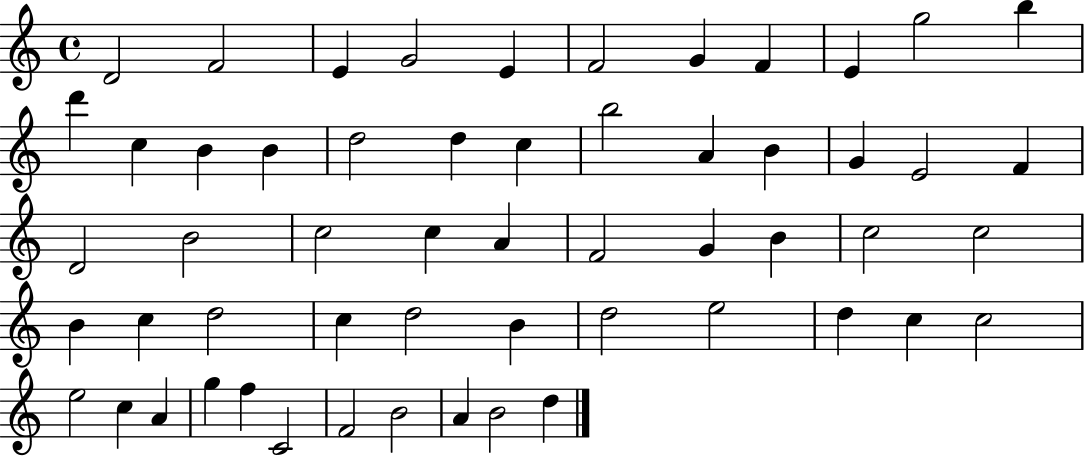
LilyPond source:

{
  \clef treble
  \time 4/4
  \defaultTimeSignature
  \key c \major
  d'2 f'2 | e'4 g'2 e'4 | f'2 g'4 f'4 | e'4 g''2 b''4 | \break d'''4 c''4 b'4 b'4 | d''2 d''4 c''4 | b''2 a'4 b'4 | g'4 e'2 f'4 | \break d'2 b'2 | c''2 c''4 a'4 | f'2 g'4 b'4 | c''2 c''2 | \break b'4 c''4 d''2 | c''4 d''2 b'4 | d''2 e''2 | d''4 c''4 c''2 | \break e''2 c''4 a'4 | g''4 f''4 c'2 | f'2 b'2 | a'4 b'2 d''4 | \break \bar "|."
}